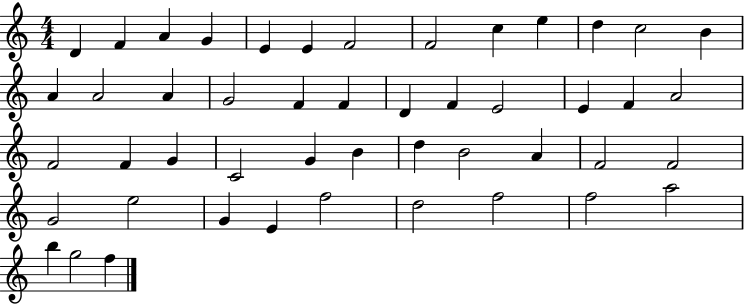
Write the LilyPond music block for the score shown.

{
  \clef treble
  \numericTimeSignature
  \time 4/4
  \key c \major
  d'4 f'4 a'4 g'4 | e'4 e'4 f'2 | f'2 c''4 e''4 | d''4 c''2 b'4 | \break a'4 a'2 a'4 | g'2 f'4 f'4 | d'4 f'4 e'2 | e'4 f'4 a'2 | \break f'2 f'4 g'4 | c'2 g'4 b'4 | d''4 b'2 a'4 | f'2 f'2 | \break g'2 e''2 | g'4 e'4 f''2 | d''2 f''2 | f''2 a''2 | \break b''4 g''2 f''4 | \bar "|."
}